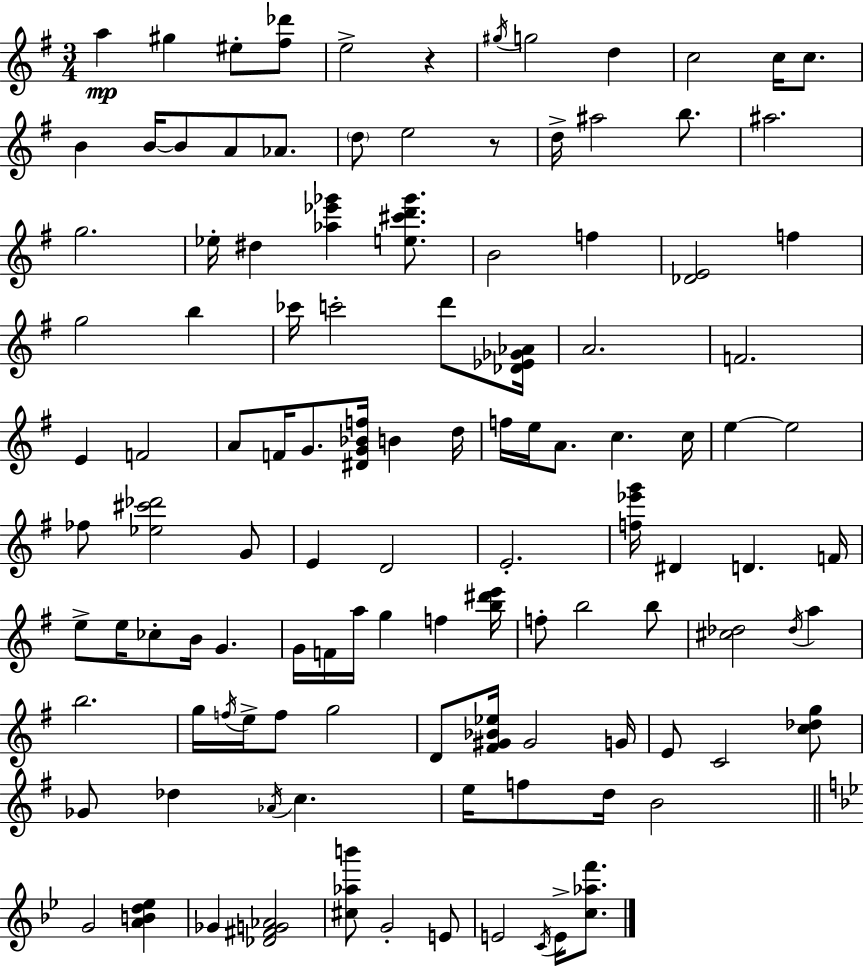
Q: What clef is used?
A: treble